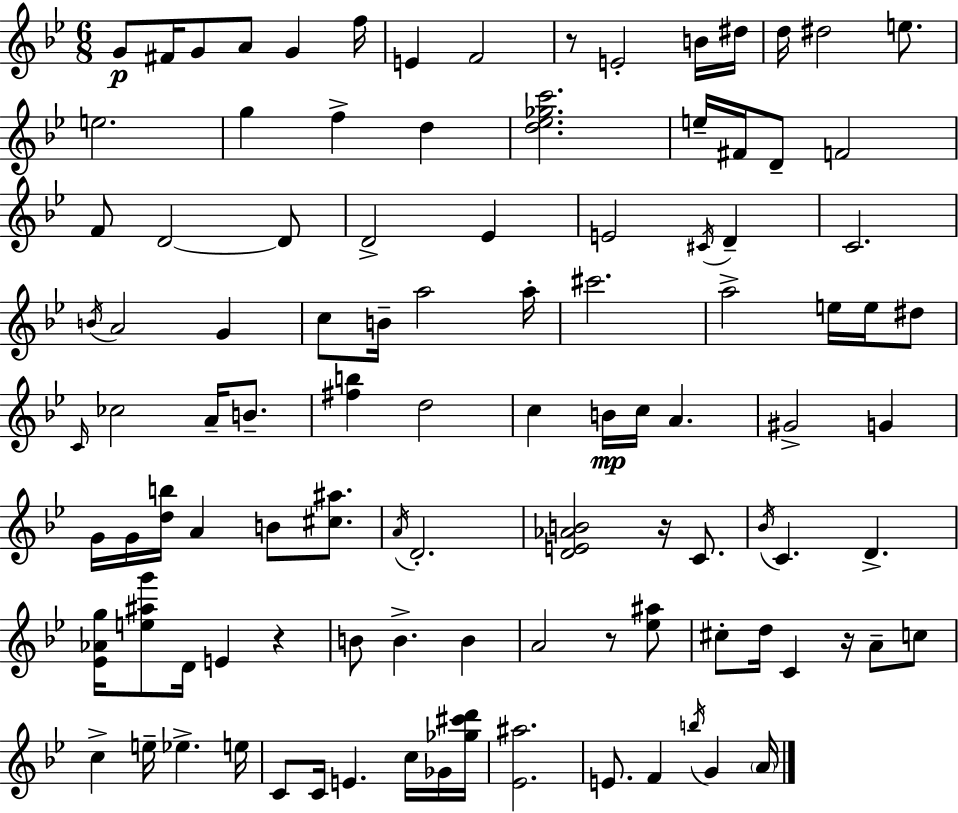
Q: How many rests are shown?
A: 5